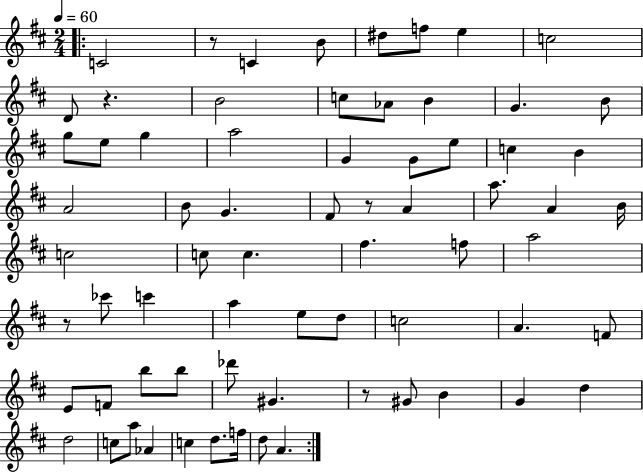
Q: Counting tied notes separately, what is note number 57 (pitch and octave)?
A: C5